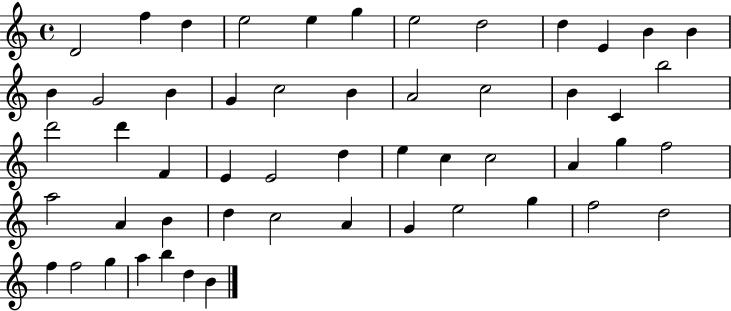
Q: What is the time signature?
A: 4/4